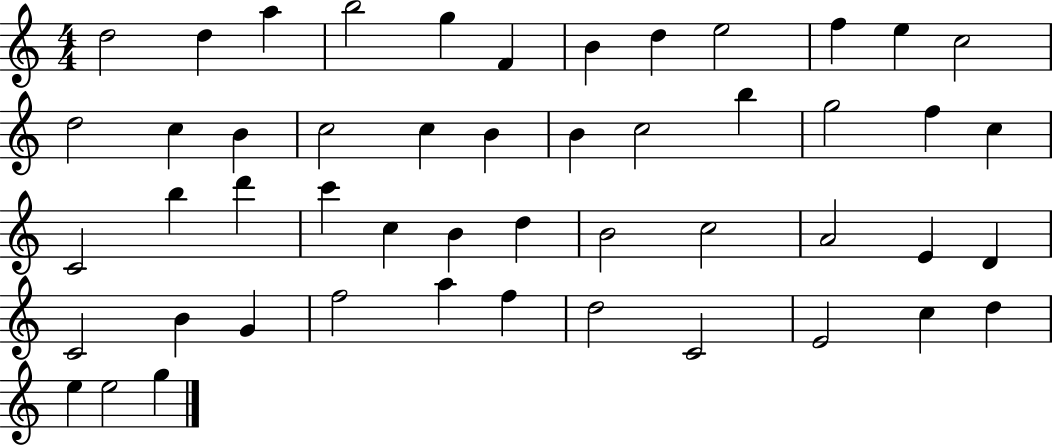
D5/h D5/q A5/q B5/h G5/q F4/q B4/q D5/q E5/h F5/q E5/q C5/h D5/h C5/q B4/q C5/h C5/q B4/q B4/q C5/h B5/q G5/h F5/q C5/q C4/h B5/q D6/q C6/q C5/q B4/q D5/q B4/h C5/h A4/h E4/q D4/q C4/h B4/q G4/q F5/h A5/q F5/q D5/h C4/h E4/h C5/q D5/q E5/q E5/h G5/q